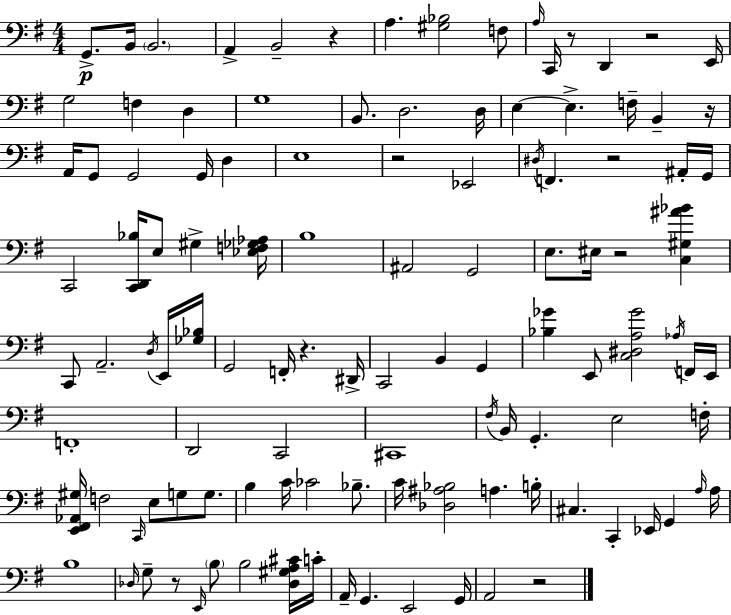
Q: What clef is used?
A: bass